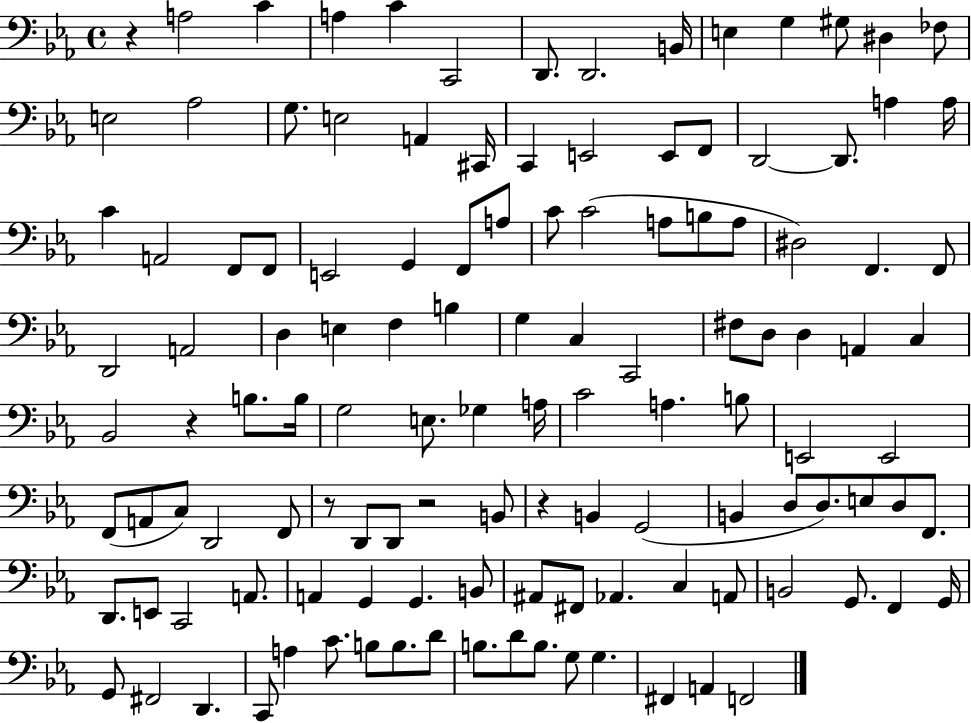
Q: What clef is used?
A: bass